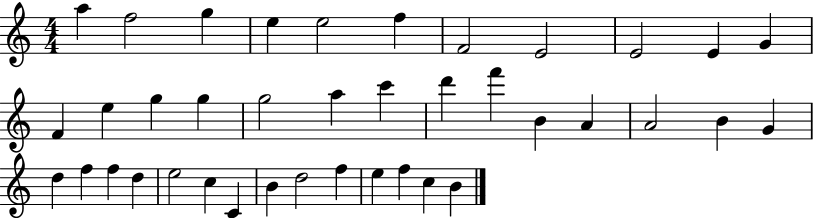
A5/q F5/h G5/q E5/q E5/h F5/q F4/h E4/h E4/h E4/q G4/q F4/q E5/q G5/q G5/q G5/h A5/q C6/q D6/q F6/q B4/q A4/q A4/h B4/q G4/q D5/q F5/q F5/q D5/q E5/h C5/q C4/q B4/q D5/h F5/q E5/q F5/q C5/q B4/q